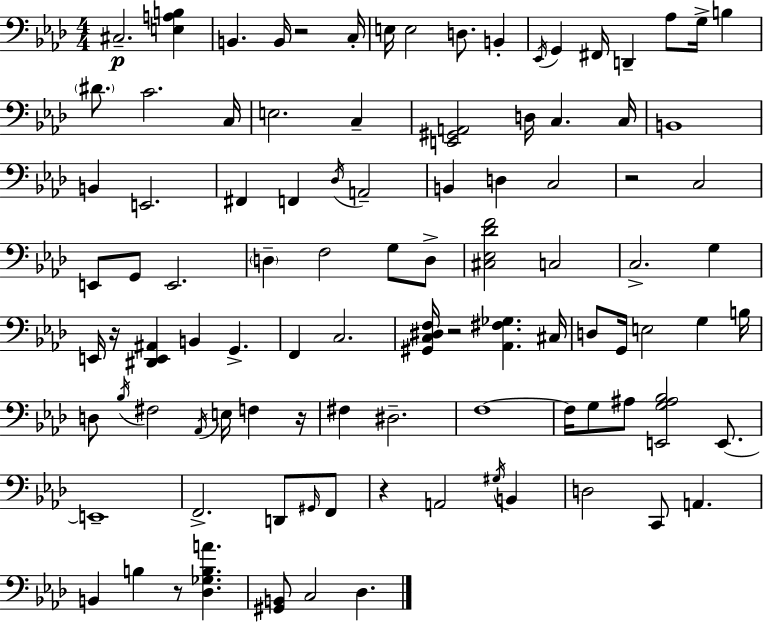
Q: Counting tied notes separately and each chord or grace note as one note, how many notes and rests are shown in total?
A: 99